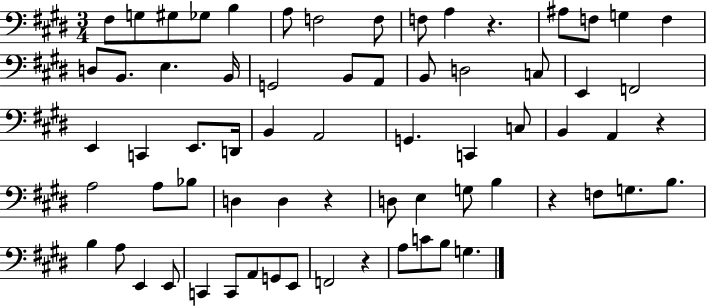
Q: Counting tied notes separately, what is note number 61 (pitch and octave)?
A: C4